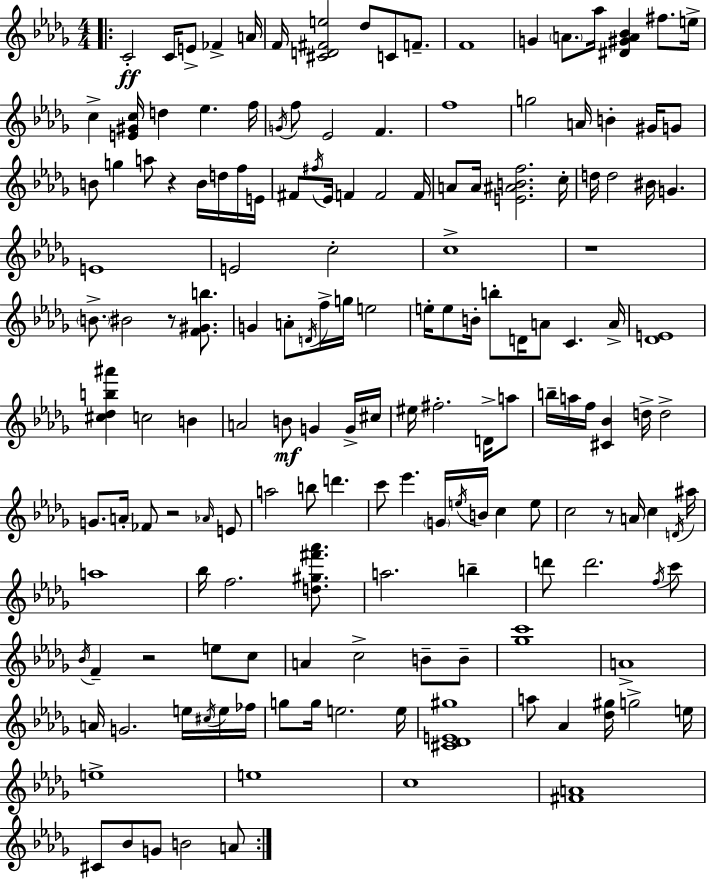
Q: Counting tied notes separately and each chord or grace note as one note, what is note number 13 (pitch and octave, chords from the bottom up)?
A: A4